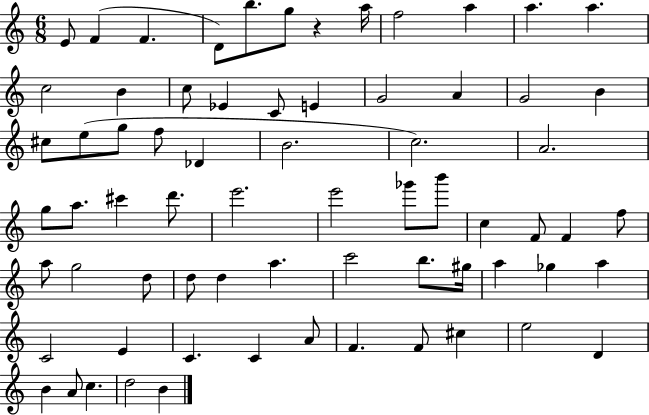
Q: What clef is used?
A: treble